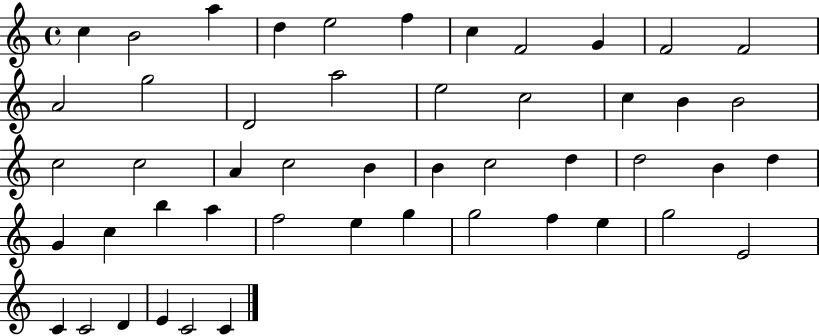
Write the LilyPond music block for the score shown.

{
  \clef treble
  \time 4/4
  \defaultTimeSignature
  \key c \major
  c''4 b'2 a''4 | d''4 e''2 f''4 | c''4 f'2 g'4 | f'2 f'2 | \break a'2 g''2 | d'2 a''2 | e''2 c''2 | c''4 b'4 b'2 | \break c''2 c''2 | a'4 c''2 b'4 | b'4 c''2 d''4 | d''2 b'4 d''4 | \break g'4 c''4 b''4 a''4 | f''2 e''4 g''4 | g''2 f''4 e''4 | g''2 e'2 | \break c'4 c'2 d'4 | e'4 c'2 c'4 | \bar "|."
}